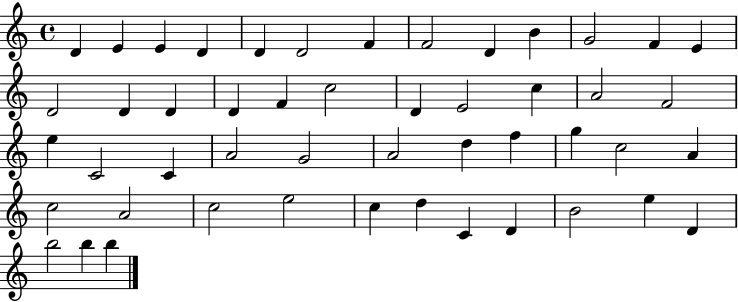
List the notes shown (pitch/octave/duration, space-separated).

D4/q E4/q E4/q D4/q D4/q D4/h F4/q F4/h D4/q B4/q G4/h F4/q E4/q D4/h D4/q D4/q D4/q F4/q C5/h D4/q E4/h C5/q A4/h F4/h E5/q C4/h C4/q A4/h G4/h A4/h D5/q F5/q G5/q C5/h A4/q C5/h A4/h C5/h E5/h C5/q D5/q C4/q D4/q B4/h E5/q D4/q B5/h B5/q B5/q